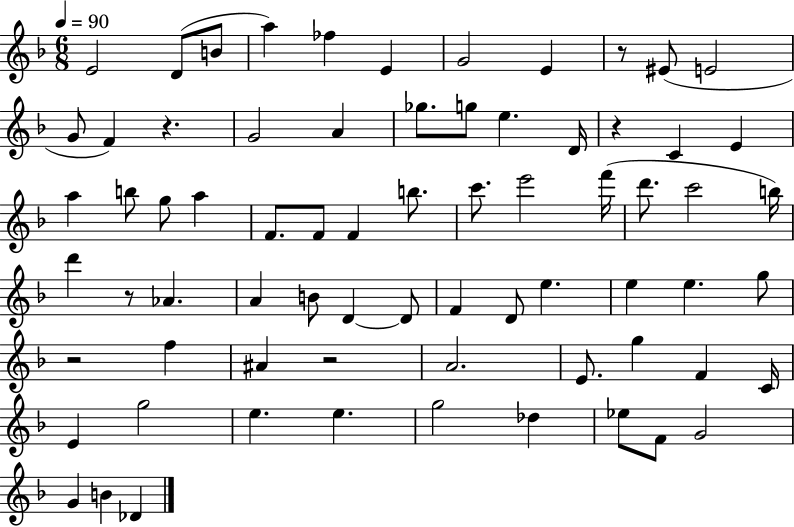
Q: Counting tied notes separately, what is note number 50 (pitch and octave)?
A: E4